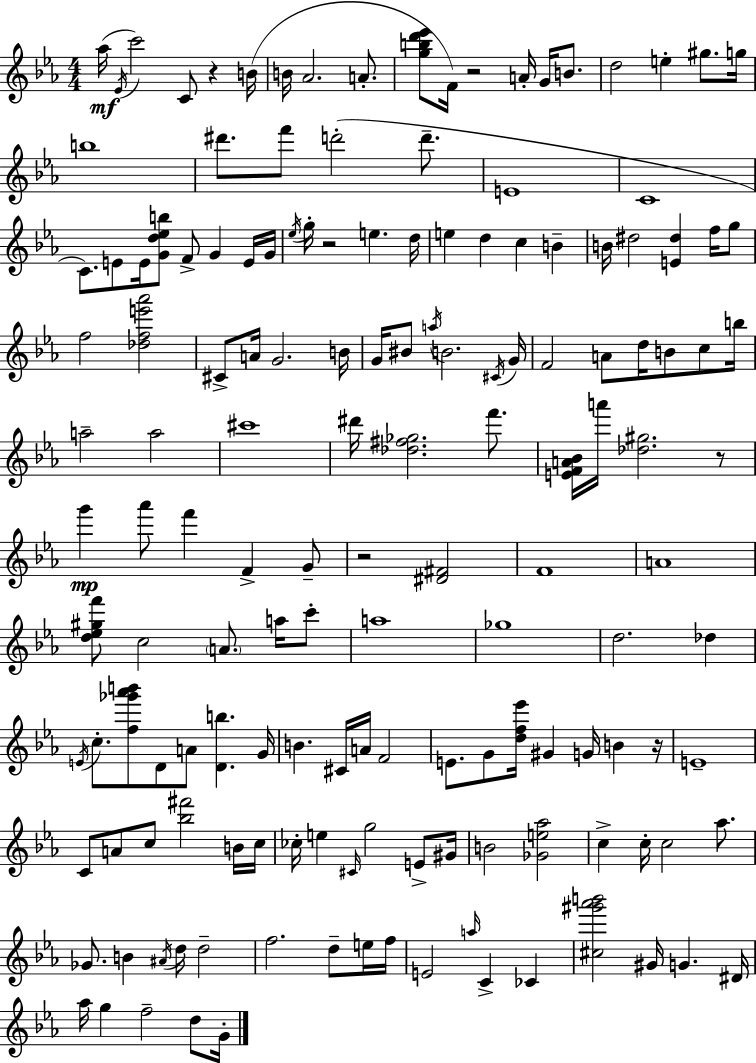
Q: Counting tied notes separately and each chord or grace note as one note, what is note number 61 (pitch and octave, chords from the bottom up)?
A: B4